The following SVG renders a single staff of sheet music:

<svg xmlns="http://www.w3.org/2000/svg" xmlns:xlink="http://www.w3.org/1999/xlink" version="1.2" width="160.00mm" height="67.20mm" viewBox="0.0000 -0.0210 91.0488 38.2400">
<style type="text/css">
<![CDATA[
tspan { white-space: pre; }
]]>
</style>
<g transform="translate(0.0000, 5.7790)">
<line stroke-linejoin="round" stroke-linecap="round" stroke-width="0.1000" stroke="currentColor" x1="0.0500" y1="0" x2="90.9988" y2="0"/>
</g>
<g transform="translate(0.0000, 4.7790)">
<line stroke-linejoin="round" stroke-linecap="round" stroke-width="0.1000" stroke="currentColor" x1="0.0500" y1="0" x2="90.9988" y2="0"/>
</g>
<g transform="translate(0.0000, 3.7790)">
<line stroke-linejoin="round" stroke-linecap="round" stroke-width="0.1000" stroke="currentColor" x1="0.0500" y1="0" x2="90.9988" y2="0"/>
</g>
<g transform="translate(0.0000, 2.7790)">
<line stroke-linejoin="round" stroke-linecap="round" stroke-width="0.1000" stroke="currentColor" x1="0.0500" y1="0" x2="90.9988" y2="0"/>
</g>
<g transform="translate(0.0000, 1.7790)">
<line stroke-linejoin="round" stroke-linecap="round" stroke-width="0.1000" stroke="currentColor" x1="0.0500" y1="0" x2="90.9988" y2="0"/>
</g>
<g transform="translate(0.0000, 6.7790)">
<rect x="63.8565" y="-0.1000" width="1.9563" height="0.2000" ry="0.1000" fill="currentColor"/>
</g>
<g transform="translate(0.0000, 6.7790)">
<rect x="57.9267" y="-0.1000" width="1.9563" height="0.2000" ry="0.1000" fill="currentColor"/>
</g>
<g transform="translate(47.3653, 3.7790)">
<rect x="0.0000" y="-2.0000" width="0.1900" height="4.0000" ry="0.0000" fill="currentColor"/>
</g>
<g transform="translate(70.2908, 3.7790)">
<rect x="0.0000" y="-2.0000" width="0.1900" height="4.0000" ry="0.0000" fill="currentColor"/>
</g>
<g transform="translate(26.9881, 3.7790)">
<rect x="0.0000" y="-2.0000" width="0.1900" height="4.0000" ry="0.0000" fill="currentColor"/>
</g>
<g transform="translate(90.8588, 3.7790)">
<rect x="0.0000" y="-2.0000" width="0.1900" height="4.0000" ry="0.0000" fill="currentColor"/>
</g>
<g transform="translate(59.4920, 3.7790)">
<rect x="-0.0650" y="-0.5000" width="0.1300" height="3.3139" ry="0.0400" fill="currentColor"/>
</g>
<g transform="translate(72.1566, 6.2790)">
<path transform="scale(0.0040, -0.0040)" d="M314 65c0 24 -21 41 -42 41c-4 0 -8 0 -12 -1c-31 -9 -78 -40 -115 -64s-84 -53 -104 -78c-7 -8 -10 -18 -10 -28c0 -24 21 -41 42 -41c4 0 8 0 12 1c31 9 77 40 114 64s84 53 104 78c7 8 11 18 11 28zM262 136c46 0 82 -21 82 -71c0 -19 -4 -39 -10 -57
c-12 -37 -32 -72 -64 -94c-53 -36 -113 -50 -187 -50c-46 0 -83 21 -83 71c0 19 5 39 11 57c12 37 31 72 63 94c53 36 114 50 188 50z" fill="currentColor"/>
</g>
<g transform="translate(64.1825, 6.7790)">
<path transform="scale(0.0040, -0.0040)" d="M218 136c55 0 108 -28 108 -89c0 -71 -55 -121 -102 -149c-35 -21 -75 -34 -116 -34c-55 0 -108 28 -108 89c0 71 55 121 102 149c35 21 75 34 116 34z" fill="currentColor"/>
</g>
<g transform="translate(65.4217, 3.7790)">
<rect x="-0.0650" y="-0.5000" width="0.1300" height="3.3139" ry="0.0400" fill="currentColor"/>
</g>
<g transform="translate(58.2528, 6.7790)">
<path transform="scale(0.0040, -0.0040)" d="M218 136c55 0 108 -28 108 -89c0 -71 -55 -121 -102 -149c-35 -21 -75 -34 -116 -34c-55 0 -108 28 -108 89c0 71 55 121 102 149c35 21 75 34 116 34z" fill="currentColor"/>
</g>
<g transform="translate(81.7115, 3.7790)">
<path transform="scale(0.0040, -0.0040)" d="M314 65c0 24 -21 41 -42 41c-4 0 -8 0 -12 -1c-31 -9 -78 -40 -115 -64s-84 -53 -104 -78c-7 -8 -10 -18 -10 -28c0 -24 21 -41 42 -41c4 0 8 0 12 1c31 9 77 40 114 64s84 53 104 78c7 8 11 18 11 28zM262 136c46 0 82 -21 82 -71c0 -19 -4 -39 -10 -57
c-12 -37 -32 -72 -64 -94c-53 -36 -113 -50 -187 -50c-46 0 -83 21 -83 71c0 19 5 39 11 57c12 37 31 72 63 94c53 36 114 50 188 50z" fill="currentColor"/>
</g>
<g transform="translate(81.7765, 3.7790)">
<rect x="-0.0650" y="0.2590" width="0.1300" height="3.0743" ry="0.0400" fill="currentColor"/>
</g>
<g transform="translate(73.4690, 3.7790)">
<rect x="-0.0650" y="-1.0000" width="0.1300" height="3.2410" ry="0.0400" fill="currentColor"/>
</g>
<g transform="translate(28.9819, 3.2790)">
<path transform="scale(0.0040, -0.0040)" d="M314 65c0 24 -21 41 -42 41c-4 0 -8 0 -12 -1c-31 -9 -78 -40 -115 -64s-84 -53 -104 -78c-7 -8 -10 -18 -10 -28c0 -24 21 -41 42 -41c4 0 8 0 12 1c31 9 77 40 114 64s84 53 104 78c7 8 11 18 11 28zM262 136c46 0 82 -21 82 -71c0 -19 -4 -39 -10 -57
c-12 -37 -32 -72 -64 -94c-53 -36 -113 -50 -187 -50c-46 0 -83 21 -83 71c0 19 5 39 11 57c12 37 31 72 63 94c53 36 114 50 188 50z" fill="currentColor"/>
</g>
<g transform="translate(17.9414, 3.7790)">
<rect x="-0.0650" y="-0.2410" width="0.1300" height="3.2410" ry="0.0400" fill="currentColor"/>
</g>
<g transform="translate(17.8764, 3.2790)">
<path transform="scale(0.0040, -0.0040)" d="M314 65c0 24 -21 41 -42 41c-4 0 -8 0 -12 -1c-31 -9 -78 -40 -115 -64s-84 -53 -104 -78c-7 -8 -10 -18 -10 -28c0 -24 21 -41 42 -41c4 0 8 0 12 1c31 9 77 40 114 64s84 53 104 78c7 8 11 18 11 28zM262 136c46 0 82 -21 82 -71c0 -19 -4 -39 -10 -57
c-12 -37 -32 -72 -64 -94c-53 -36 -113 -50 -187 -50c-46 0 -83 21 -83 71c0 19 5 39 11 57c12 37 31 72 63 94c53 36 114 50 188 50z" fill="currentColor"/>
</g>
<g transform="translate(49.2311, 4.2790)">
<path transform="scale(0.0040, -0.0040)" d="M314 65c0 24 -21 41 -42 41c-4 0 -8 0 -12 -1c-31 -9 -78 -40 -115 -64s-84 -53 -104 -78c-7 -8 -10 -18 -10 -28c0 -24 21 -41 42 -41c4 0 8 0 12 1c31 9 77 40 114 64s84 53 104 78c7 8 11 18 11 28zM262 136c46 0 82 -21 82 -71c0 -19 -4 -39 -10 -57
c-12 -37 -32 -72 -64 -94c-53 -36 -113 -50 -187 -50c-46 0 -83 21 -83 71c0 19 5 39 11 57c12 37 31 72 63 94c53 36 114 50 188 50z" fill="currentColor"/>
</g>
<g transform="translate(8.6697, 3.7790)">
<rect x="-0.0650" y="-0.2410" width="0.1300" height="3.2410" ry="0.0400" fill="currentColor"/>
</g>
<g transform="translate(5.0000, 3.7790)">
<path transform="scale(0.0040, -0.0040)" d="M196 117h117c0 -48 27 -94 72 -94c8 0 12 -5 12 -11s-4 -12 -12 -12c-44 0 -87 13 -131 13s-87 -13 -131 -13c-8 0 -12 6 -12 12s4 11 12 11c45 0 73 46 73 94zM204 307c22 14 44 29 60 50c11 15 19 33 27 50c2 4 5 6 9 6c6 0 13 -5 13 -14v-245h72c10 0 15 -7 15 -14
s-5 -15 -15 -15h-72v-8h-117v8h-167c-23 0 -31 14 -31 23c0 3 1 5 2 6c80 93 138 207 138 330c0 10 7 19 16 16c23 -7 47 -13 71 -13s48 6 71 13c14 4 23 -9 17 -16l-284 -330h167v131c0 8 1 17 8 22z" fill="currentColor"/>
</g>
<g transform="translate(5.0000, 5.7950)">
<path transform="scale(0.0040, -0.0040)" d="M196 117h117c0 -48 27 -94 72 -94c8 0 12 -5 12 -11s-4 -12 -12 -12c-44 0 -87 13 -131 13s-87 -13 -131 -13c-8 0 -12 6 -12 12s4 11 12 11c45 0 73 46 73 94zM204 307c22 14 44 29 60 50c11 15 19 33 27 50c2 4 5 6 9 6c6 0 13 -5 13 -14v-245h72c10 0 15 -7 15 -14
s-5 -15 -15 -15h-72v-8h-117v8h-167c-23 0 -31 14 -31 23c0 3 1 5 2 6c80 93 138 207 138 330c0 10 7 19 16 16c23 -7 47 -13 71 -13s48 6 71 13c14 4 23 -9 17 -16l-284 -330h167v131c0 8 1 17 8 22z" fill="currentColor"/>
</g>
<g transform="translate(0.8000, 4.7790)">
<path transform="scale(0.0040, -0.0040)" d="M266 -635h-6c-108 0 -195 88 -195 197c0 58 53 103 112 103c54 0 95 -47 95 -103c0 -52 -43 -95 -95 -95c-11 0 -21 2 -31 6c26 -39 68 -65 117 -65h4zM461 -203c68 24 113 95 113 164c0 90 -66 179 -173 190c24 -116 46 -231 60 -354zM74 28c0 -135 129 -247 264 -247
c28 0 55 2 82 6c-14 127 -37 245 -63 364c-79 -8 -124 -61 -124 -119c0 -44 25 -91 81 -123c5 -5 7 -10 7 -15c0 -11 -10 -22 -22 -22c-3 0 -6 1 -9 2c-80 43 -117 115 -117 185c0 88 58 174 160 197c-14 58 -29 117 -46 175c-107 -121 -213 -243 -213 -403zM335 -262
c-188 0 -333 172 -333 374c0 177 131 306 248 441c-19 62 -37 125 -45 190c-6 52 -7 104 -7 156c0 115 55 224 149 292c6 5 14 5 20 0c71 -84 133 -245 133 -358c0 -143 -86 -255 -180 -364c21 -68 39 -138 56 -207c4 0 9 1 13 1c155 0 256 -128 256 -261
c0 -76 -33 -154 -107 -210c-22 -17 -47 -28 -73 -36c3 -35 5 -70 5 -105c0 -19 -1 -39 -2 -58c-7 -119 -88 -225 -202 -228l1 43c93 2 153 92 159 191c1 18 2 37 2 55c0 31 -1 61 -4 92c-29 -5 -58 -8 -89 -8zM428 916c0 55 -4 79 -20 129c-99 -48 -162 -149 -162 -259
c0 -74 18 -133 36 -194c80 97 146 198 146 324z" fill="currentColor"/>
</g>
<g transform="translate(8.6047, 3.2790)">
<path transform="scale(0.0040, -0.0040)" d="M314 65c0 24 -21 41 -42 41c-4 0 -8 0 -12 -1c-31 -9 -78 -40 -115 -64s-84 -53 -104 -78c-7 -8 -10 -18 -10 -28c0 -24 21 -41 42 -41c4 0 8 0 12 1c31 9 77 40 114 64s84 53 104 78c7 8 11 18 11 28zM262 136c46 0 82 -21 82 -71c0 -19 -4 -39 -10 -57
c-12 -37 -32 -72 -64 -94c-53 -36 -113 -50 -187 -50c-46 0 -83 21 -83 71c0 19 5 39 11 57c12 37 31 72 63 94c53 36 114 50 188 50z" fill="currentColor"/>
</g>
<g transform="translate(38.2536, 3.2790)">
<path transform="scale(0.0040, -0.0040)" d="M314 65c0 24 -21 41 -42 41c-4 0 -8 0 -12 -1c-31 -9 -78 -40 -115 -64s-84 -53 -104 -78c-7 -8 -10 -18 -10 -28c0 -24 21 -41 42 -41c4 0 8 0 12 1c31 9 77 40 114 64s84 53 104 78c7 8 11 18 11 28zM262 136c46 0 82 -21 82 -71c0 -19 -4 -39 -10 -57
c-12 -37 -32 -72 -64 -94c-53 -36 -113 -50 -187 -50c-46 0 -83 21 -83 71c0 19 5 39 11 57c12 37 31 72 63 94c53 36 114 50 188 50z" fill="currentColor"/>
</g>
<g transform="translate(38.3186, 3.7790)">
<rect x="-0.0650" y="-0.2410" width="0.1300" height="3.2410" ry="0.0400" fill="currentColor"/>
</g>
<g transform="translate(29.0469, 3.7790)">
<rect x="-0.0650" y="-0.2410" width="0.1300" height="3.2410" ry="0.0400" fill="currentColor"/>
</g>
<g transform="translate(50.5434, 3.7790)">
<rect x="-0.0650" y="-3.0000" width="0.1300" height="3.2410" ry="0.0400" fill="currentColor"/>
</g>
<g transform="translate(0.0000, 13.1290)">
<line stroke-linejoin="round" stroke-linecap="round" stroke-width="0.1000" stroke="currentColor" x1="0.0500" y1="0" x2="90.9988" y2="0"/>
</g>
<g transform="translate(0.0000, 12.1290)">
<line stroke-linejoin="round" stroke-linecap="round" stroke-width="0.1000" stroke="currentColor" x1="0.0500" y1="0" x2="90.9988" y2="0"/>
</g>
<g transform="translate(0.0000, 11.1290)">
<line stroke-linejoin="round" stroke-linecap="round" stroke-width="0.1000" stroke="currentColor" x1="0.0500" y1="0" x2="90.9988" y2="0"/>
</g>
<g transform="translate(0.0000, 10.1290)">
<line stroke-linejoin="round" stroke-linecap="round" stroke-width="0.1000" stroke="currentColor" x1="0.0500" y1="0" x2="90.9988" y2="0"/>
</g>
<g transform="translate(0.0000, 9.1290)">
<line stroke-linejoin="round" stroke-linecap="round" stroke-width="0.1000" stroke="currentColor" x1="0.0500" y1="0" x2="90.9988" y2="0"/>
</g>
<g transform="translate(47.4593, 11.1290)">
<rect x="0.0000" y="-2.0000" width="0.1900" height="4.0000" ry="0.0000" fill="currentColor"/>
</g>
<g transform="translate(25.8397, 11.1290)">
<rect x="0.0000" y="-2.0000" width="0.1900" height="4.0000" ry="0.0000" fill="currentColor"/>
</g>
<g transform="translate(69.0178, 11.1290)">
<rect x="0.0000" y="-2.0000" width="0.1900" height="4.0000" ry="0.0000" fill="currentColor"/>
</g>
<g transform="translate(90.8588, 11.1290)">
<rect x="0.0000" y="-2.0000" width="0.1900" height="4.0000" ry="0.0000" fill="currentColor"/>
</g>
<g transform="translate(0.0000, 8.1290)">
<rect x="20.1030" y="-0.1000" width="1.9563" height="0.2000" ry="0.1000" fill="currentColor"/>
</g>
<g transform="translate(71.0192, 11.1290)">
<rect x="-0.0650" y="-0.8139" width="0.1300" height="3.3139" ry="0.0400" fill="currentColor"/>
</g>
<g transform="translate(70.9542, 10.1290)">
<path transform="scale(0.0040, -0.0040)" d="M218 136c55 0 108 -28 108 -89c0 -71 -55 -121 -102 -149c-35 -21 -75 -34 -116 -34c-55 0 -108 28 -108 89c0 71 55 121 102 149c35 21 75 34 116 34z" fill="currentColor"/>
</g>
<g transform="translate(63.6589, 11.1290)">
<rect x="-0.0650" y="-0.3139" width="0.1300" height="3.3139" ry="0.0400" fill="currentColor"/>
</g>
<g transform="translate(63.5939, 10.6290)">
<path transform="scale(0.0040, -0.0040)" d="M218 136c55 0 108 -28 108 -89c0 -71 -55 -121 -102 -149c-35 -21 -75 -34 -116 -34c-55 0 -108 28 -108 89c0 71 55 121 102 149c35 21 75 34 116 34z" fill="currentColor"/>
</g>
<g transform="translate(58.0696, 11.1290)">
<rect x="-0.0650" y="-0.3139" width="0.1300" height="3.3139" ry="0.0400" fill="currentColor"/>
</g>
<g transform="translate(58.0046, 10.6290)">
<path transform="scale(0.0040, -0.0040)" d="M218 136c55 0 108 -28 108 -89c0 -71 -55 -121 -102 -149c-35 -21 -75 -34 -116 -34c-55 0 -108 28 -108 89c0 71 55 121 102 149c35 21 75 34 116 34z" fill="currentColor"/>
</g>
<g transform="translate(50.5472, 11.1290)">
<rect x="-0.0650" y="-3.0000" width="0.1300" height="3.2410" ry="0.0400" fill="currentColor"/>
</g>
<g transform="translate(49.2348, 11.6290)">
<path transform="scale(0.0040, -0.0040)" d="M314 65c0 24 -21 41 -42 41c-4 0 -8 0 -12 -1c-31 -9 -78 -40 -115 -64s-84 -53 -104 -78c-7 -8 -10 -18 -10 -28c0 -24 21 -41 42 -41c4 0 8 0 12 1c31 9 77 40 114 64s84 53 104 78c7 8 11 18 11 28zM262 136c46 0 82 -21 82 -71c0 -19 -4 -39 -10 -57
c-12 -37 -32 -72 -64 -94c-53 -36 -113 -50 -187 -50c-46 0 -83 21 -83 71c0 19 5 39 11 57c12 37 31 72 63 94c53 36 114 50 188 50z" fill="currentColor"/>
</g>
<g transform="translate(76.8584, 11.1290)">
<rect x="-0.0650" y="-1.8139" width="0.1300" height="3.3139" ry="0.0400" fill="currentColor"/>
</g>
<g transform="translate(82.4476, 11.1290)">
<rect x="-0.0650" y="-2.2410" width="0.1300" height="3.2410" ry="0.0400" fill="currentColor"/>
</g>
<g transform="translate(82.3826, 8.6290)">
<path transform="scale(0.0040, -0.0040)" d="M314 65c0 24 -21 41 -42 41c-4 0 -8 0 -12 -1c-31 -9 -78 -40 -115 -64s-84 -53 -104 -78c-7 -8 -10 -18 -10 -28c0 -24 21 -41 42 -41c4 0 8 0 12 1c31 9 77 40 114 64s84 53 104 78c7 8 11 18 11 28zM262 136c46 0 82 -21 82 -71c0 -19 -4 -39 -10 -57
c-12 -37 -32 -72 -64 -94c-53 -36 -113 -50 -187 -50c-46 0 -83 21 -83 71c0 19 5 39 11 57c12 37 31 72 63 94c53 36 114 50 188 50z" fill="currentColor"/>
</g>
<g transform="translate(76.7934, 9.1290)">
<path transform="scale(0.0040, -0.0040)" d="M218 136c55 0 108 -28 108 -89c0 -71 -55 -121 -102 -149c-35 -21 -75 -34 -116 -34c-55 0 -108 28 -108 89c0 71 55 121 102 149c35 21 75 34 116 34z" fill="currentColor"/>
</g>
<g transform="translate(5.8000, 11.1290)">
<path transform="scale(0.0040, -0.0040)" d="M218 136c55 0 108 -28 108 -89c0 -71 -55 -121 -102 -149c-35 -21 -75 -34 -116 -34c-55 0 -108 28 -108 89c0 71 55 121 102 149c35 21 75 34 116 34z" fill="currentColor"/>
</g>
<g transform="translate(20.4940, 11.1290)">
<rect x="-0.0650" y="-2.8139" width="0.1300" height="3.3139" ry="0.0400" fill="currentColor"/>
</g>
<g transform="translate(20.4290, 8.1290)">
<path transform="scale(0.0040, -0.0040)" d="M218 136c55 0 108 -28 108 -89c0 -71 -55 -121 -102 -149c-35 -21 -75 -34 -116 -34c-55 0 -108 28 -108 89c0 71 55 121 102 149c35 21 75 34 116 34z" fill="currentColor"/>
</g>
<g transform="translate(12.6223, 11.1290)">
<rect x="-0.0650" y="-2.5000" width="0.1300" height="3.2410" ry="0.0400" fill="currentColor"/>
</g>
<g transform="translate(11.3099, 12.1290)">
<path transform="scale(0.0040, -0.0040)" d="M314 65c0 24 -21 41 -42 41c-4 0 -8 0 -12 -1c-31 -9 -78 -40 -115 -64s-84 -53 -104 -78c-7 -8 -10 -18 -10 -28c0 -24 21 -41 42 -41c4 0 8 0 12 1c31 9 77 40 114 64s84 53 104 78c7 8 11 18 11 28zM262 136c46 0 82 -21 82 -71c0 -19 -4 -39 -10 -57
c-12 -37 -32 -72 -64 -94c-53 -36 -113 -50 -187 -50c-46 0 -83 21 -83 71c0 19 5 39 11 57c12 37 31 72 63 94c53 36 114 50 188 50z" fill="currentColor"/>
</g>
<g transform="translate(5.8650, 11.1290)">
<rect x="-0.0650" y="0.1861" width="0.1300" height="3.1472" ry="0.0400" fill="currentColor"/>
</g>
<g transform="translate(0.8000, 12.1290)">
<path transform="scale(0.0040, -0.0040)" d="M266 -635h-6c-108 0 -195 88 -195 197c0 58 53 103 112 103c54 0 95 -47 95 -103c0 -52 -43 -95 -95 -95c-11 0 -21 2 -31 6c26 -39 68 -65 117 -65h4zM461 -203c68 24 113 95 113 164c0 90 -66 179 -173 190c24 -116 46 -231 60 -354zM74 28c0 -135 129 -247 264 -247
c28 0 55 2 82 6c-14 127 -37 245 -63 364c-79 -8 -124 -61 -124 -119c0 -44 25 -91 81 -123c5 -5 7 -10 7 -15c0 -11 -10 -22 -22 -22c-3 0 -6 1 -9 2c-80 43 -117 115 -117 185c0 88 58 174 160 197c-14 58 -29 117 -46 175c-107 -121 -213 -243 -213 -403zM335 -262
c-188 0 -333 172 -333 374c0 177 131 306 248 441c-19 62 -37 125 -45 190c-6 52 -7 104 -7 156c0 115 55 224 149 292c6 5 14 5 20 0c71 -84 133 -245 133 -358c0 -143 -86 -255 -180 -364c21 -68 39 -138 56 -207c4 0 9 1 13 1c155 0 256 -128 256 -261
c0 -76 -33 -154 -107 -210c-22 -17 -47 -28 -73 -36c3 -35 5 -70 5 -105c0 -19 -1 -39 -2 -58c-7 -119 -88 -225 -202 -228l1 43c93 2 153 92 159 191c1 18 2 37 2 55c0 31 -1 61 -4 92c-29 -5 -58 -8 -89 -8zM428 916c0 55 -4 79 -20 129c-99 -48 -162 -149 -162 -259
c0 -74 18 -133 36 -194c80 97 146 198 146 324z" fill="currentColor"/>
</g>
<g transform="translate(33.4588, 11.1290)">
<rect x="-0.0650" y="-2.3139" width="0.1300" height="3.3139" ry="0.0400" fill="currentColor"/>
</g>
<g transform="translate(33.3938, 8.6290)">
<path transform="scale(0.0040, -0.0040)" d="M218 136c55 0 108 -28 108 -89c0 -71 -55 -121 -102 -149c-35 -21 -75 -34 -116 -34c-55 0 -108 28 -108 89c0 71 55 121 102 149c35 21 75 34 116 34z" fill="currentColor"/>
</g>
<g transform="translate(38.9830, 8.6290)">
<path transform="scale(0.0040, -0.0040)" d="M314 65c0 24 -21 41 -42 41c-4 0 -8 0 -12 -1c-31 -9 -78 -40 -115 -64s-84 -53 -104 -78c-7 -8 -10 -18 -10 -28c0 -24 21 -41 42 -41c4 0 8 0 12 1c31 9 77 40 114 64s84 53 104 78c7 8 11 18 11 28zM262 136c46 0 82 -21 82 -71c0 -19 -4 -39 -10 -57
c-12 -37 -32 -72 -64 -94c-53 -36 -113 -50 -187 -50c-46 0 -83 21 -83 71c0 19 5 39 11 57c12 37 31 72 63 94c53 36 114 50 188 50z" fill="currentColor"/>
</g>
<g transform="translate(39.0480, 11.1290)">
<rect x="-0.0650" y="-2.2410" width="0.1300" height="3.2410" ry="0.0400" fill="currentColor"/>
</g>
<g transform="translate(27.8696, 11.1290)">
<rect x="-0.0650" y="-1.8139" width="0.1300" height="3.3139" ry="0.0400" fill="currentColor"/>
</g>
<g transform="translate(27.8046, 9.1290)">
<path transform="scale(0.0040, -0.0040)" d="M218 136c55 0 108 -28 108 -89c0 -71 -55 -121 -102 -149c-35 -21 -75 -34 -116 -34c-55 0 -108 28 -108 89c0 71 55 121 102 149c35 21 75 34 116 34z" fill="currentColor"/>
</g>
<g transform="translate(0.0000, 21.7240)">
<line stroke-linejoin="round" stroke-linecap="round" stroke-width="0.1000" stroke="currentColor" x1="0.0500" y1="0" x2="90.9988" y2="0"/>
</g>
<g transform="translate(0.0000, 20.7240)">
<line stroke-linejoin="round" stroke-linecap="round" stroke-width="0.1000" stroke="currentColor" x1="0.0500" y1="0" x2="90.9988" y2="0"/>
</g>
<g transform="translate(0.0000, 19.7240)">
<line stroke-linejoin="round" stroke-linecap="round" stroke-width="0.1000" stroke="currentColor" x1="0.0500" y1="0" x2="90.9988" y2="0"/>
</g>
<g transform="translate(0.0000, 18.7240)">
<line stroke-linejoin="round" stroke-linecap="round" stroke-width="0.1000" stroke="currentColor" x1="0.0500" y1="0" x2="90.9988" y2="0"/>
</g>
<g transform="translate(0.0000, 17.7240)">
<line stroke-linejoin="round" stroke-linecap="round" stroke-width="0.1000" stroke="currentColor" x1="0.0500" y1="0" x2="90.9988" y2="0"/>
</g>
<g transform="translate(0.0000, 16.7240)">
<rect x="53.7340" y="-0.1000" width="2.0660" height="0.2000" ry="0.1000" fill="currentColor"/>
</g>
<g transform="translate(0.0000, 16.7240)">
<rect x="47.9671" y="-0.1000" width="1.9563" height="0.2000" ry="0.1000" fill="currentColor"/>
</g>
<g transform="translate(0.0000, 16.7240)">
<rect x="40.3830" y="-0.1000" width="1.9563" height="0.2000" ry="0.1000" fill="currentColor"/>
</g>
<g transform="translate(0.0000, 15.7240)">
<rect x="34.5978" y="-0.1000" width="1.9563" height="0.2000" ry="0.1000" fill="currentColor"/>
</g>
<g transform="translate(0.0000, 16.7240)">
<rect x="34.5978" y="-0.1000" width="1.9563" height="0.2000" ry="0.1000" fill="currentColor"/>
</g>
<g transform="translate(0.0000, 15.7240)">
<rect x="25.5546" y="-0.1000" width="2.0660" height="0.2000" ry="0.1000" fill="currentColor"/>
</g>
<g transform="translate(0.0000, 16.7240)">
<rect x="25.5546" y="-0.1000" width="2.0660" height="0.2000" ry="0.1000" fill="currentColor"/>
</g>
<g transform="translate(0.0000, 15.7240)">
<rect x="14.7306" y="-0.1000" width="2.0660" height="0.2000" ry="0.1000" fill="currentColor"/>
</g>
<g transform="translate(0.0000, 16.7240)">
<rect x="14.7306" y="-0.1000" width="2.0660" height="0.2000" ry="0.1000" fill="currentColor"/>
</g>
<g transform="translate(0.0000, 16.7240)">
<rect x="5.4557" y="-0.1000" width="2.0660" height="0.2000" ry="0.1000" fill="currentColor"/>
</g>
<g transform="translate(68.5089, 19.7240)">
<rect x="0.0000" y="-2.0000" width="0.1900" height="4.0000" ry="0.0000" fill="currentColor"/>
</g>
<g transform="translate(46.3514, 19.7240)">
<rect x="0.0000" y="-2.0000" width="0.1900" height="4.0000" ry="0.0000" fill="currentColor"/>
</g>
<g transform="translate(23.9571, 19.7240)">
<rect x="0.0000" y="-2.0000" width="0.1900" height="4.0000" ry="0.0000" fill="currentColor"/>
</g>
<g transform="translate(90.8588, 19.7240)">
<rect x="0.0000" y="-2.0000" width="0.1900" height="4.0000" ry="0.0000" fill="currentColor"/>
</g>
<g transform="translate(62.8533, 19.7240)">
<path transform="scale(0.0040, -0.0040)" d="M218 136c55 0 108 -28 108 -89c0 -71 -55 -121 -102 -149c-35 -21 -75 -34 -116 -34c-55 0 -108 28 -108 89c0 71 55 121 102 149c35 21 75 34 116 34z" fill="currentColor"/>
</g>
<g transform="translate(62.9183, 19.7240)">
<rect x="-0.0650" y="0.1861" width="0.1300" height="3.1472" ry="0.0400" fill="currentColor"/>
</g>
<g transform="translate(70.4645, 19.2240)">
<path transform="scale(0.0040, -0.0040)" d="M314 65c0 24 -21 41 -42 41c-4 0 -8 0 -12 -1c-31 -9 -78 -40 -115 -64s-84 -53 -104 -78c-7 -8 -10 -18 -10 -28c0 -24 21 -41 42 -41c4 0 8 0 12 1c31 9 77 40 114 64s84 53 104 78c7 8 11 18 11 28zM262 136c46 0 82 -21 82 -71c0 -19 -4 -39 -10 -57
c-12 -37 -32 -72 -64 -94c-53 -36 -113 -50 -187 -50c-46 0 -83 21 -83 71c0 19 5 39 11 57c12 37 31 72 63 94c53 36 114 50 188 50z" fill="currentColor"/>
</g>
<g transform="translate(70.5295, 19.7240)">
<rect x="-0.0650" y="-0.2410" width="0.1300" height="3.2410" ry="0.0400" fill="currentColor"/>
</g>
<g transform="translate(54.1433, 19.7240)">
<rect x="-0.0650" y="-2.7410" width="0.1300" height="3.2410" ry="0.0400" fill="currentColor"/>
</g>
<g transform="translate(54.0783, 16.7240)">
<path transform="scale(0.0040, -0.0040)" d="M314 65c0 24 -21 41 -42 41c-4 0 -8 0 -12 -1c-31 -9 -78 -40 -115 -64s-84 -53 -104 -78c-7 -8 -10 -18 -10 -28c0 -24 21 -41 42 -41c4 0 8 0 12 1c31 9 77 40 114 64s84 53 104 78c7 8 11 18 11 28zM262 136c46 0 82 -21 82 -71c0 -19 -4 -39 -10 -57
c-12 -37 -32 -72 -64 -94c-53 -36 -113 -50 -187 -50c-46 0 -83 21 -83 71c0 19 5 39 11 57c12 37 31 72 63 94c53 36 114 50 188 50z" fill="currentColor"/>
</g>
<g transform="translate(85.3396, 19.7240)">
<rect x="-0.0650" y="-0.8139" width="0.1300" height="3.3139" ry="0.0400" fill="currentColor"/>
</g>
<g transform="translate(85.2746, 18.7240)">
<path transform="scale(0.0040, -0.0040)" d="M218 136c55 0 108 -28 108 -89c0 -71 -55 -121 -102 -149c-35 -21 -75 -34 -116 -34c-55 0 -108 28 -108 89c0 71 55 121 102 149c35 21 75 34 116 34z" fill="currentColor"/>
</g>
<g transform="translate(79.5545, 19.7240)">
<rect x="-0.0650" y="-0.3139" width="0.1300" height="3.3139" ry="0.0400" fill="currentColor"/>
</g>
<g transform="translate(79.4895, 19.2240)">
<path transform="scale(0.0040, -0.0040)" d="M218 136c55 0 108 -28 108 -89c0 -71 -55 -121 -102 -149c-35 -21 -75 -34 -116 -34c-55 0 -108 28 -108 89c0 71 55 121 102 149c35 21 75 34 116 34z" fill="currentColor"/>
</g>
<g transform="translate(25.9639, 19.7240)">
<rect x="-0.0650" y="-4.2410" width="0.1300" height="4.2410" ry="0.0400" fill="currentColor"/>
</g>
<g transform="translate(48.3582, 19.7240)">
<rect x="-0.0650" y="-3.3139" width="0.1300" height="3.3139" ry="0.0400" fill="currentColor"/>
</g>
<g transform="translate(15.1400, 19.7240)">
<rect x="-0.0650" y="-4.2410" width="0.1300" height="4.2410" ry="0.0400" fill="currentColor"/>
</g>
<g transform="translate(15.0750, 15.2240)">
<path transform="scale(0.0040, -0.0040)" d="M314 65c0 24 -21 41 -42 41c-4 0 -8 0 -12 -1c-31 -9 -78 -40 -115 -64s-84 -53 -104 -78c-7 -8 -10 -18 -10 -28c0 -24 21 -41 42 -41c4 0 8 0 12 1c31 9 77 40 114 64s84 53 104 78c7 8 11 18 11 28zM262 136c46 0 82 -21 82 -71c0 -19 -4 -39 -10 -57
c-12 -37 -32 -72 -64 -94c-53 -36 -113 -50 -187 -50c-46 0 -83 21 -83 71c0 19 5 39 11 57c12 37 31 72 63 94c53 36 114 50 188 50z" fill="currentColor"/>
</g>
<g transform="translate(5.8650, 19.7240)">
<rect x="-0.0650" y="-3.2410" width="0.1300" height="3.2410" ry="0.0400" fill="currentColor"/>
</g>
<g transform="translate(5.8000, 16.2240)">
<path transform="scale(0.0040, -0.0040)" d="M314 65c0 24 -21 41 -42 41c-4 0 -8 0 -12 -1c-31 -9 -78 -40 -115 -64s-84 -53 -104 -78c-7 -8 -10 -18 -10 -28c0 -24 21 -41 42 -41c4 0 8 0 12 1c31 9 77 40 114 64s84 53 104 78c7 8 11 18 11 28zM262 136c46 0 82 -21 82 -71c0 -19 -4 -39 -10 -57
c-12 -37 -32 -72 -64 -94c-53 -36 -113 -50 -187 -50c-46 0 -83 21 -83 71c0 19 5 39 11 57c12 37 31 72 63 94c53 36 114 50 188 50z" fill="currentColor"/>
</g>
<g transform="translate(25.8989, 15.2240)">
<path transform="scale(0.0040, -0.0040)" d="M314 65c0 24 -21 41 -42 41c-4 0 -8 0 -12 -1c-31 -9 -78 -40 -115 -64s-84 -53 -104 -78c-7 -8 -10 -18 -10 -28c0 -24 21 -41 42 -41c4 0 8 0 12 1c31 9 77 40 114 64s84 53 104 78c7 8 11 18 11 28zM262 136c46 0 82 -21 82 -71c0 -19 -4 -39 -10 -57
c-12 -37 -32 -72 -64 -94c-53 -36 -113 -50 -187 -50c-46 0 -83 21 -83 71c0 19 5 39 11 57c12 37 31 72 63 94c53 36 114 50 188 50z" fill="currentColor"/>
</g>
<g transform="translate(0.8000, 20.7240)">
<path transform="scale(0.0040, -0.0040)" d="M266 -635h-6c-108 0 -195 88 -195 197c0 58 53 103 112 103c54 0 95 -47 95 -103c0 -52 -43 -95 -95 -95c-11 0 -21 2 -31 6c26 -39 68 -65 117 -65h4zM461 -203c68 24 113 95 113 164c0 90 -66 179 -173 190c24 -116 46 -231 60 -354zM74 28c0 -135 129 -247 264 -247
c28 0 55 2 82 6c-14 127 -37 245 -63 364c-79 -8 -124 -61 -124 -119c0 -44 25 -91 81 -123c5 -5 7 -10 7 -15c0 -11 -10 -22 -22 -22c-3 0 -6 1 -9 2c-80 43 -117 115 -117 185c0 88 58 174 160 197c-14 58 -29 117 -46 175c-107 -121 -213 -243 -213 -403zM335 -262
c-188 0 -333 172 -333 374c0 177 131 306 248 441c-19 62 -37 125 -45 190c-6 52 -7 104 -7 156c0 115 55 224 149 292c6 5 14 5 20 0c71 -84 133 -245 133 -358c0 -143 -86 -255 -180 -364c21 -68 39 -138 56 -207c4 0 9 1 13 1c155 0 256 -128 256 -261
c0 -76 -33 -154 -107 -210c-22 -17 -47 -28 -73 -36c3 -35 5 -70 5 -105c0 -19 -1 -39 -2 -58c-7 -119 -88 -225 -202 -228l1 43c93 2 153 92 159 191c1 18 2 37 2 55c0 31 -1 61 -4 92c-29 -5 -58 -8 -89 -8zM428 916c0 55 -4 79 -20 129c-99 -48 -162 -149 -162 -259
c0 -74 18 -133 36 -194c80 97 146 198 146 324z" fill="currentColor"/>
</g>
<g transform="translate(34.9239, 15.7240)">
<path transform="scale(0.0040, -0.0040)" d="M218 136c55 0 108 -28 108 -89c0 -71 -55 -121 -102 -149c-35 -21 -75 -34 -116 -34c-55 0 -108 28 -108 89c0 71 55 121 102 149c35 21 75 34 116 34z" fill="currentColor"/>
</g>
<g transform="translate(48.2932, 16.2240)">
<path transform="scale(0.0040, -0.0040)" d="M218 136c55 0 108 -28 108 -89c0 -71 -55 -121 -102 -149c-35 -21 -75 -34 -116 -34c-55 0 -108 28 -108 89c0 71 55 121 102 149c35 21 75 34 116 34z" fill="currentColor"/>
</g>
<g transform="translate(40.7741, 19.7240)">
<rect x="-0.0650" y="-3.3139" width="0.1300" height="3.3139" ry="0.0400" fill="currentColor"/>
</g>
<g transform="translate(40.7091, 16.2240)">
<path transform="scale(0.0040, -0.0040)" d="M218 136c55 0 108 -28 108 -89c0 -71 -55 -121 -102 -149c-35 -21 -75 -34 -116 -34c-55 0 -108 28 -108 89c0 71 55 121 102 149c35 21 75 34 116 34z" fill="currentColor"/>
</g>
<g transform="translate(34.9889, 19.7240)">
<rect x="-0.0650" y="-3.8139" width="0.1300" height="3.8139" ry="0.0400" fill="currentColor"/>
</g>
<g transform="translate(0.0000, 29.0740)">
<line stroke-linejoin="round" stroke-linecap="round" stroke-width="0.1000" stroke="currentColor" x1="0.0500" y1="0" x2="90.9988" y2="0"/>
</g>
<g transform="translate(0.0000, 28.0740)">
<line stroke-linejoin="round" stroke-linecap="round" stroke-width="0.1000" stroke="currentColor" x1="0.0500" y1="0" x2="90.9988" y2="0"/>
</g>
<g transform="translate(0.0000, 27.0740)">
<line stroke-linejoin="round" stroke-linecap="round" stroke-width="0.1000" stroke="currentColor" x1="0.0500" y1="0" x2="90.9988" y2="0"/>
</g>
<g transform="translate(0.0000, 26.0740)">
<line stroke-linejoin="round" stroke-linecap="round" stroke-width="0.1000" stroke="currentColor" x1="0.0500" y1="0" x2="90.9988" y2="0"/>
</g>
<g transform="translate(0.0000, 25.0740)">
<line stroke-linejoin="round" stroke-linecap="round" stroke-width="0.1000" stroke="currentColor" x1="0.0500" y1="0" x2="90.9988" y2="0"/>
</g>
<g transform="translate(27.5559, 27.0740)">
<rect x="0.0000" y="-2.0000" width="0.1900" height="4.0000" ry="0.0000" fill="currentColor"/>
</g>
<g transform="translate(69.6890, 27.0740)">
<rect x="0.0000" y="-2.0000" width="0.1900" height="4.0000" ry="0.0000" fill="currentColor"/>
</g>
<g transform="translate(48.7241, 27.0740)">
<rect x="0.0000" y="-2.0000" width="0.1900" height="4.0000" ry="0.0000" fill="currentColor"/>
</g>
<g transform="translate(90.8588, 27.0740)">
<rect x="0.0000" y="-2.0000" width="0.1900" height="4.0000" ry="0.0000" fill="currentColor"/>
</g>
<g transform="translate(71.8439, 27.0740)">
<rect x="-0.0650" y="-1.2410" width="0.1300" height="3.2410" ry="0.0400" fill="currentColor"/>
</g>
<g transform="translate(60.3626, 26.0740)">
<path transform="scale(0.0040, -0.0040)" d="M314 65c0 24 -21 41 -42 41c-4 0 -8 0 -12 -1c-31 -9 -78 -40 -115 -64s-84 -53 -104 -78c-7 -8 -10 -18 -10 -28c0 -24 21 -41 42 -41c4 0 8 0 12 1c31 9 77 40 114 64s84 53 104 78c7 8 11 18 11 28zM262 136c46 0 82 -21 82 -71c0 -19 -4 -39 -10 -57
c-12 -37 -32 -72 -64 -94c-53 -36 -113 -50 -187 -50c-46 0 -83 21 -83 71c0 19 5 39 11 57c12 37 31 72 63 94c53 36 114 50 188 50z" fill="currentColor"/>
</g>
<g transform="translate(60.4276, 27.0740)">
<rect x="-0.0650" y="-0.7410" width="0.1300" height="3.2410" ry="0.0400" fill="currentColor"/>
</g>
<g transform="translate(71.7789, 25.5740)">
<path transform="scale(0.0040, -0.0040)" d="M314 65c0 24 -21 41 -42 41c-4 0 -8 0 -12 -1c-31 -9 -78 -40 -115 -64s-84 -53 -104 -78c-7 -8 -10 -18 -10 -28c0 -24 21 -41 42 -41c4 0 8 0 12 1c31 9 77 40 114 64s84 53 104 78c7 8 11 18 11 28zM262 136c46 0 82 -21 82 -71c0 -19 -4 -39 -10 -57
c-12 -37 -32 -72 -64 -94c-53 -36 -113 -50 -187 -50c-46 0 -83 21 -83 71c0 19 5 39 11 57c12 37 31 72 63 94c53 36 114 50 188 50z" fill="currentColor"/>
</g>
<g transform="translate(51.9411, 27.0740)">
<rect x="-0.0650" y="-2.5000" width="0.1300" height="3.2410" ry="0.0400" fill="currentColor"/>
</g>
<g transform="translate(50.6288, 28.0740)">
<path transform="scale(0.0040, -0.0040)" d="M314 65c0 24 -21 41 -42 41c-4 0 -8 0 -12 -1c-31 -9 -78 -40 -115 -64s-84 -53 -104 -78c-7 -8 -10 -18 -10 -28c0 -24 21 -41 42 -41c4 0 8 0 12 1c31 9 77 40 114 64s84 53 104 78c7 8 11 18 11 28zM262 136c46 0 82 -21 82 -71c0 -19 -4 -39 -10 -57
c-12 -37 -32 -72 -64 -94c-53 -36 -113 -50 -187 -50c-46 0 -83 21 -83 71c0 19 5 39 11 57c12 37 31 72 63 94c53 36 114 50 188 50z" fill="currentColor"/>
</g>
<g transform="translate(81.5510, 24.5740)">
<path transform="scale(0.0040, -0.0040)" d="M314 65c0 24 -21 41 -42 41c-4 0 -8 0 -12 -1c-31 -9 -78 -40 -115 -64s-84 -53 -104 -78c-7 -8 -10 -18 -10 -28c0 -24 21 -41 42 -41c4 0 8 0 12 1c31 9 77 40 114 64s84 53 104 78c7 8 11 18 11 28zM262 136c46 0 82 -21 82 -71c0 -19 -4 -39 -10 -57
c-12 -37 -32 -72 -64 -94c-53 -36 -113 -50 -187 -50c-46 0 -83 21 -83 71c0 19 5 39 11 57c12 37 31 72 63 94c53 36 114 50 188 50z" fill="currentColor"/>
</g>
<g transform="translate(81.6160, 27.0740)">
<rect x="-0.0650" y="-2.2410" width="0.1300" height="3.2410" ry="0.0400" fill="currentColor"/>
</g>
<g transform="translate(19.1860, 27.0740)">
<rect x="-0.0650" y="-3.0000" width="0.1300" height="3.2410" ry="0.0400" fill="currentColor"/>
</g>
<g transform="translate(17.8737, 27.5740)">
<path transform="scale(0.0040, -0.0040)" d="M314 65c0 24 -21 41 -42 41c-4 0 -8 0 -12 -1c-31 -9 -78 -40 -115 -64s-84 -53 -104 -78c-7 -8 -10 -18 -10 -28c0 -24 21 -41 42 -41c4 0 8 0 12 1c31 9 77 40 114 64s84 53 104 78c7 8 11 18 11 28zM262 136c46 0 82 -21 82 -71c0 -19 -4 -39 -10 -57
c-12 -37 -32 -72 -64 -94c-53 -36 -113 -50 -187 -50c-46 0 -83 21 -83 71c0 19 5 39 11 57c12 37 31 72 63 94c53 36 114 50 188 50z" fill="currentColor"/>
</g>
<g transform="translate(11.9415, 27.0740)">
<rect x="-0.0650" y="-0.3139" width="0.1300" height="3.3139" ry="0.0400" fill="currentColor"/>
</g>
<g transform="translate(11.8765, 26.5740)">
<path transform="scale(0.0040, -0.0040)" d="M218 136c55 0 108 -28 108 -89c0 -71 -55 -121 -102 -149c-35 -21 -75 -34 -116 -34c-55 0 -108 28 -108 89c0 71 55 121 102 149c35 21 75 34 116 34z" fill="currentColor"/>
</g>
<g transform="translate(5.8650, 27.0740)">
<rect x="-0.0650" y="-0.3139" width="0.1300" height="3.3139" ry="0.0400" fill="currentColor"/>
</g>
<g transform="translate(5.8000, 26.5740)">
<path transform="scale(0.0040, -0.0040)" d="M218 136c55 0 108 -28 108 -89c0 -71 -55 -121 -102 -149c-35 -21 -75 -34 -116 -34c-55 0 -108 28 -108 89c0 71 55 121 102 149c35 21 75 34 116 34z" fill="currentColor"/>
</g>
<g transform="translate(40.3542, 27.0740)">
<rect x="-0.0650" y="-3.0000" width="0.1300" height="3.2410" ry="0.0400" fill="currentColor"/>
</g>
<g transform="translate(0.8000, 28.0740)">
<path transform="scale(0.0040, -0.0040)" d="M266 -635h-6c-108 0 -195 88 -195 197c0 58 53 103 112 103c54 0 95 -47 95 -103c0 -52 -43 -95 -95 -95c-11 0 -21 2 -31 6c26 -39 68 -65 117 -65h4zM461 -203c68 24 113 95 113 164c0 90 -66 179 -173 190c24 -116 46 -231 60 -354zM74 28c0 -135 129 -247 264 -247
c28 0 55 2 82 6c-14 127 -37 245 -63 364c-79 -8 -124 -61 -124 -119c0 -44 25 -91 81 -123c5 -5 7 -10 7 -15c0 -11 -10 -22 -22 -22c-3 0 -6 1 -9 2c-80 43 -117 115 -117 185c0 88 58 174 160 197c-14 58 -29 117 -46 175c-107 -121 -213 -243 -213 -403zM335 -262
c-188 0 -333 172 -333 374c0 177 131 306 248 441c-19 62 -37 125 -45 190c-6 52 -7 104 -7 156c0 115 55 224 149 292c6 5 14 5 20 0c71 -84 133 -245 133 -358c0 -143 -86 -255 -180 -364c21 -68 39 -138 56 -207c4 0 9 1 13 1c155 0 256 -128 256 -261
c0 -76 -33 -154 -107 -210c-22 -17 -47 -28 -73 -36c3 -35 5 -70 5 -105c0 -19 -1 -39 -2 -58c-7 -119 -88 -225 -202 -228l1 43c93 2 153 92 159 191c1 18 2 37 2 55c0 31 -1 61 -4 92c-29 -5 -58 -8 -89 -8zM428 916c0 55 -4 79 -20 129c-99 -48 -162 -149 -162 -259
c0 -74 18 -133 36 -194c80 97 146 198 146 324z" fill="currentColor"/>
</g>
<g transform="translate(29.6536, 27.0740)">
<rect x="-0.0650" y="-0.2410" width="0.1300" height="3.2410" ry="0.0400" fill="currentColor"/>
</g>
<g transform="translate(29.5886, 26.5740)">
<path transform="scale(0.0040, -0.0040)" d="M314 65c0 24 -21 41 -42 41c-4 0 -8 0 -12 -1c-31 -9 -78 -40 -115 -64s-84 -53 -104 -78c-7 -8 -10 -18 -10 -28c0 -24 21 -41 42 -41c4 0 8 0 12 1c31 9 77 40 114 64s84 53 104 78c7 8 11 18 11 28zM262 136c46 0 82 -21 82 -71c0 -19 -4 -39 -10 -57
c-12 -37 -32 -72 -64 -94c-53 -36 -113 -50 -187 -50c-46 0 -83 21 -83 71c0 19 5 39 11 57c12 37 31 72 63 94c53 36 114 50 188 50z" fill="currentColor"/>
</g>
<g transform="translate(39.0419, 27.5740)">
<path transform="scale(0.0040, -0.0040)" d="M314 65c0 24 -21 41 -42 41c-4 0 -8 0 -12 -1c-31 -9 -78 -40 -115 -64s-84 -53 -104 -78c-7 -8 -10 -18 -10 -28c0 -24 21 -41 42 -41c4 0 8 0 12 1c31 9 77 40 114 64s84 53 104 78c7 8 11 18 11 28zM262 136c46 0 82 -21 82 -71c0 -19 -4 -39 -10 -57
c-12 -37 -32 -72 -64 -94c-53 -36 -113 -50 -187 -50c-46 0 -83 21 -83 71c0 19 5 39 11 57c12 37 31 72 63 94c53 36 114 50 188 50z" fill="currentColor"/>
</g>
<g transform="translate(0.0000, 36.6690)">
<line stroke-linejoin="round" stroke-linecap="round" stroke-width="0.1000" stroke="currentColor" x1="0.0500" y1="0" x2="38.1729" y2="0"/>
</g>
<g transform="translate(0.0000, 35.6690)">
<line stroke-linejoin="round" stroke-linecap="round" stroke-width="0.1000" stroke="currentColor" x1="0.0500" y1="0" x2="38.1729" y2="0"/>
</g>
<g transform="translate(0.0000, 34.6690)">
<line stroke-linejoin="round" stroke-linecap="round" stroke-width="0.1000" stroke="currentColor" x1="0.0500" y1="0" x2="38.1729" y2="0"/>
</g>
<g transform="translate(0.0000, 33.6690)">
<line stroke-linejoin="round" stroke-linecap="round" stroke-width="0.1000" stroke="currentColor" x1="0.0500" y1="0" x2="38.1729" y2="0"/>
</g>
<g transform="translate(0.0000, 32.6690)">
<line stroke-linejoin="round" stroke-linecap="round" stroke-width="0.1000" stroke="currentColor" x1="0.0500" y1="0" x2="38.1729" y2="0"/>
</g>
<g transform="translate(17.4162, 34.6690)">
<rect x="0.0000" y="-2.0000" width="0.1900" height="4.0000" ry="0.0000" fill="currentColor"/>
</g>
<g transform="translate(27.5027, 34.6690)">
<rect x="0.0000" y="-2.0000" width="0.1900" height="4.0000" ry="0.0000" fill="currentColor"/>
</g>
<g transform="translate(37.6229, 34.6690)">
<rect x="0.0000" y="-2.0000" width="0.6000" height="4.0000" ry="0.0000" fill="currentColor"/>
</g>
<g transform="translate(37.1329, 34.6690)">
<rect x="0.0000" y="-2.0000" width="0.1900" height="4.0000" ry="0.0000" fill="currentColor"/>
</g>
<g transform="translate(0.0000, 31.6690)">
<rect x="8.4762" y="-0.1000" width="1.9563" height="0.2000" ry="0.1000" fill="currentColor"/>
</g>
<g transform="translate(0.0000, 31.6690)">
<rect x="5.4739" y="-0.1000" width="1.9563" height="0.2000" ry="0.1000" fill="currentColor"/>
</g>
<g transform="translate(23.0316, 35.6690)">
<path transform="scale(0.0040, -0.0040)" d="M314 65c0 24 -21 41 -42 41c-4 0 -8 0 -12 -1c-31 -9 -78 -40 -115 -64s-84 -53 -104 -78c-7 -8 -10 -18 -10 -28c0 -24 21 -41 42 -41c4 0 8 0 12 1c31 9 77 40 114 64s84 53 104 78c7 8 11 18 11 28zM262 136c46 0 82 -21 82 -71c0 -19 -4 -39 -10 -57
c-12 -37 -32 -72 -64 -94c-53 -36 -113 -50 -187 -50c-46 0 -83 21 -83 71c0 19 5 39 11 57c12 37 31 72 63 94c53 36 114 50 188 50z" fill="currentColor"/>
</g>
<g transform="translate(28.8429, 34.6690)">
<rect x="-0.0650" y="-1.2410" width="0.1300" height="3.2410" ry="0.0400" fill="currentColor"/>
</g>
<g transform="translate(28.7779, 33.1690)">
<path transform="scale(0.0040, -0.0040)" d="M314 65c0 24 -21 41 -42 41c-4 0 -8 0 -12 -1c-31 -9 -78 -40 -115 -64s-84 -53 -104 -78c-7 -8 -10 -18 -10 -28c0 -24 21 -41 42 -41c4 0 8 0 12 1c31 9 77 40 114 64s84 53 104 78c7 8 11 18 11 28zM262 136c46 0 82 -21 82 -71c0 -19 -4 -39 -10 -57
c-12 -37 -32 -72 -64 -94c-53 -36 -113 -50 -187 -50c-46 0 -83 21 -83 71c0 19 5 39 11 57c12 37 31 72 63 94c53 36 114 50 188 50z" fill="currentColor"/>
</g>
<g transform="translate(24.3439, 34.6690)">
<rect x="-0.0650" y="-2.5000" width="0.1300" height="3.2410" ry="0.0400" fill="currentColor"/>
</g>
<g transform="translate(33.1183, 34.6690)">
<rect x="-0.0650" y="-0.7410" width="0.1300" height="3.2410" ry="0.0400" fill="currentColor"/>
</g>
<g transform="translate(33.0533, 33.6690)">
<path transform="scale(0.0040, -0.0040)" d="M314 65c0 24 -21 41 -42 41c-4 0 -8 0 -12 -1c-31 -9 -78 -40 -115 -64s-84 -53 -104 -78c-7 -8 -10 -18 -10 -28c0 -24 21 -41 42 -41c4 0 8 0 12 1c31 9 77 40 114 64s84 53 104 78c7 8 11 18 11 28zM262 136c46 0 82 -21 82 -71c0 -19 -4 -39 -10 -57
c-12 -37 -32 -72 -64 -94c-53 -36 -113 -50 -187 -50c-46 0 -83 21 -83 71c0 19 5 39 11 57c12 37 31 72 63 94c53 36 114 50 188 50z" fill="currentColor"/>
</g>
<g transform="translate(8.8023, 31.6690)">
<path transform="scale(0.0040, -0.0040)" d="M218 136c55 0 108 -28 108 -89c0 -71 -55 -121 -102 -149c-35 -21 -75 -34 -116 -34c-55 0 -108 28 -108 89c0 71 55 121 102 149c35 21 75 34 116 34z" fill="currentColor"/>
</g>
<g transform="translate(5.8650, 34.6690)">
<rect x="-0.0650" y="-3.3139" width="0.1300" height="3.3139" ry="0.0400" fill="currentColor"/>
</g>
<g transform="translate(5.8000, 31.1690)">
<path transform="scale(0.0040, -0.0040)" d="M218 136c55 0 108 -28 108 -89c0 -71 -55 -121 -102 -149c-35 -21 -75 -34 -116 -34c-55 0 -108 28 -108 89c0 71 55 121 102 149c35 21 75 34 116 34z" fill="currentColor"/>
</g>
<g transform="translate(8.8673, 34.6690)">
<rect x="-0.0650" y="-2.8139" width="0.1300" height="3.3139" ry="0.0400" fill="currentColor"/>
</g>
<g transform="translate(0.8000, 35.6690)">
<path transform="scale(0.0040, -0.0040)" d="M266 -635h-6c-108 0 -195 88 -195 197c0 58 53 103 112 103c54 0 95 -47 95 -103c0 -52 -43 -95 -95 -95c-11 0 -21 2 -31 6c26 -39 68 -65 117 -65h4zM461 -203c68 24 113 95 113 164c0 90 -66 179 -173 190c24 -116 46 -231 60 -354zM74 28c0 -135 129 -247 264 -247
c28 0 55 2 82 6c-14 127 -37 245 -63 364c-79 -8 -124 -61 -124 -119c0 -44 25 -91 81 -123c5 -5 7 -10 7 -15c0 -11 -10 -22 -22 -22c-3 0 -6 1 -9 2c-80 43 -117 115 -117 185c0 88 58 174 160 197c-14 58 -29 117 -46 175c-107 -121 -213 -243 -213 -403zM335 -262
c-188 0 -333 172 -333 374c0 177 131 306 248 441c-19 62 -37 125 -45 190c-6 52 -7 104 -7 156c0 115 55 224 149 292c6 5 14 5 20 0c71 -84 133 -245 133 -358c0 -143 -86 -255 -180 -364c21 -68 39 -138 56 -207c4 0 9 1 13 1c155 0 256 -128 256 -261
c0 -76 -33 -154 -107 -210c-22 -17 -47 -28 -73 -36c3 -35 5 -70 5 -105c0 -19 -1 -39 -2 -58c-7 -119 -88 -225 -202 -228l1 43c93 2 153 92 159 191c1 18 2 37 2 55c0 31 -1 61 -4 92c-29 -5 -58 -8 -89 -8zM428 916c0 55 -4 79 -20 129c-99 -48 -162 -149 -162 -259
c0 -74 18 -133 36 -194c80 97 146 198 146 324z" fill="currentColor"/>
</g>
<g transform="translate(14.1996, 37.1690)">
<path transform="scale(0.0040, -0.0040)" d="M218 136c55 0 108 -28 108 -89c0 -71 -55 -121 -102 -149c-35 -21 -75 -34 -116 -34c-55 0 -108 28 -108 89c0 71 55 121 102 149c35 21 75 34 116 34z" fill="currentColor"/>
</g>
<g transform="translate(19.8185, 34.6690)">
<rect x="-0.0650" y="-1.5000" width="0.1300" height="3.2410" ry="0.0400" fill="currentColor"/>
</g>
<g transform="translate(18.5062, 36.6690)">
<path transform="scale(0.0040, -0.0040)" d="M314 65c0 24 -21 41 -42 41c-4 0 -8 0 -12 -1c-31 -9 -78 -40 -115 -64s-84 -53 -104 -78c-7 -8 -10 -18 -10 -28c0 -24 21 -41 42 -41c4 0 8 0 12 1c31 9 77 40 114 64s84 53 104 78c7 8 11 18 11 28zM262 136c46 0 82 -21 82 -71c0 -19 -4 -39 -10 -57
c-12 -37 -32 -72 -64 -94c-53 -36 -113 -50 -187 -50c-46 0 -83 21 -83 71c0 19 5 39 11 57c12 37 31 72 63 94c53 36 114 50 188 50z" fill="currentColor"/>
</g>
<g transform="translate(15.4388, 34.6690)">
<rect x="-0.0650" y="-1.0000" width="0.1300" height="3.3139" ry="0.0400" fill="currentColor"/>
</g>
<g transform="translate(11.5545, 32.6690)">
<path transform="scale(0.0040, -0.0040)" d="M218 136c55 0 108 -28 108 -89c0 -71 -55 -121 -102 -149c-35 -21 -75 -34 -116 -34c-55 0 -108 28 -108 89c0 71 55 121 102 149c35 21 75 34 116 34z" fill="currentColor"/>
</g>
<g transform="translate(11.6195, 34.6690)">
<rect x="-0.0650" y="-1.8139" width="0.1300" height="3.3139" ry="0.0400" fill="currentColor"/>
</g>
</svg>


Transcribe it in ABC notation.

X:1
T:
M:4/4
L:1/8
K:C
c4 c4 | c4 c4 | A4 C2 C2 | D4 B4 |
B2 G4 a2 | f2 g2 g4 | A4 c2 c2 | d2 f2 g4 |
b4 d'4 | d'4 c'2 b2 | b2 a4 B2 | c4 c2 d2 |
c2 c2 A4 | c4 A4 | G4 d4 | e4 g4 |
b2 a2 f2 D2 | E4 G4 | e4 d4 |]